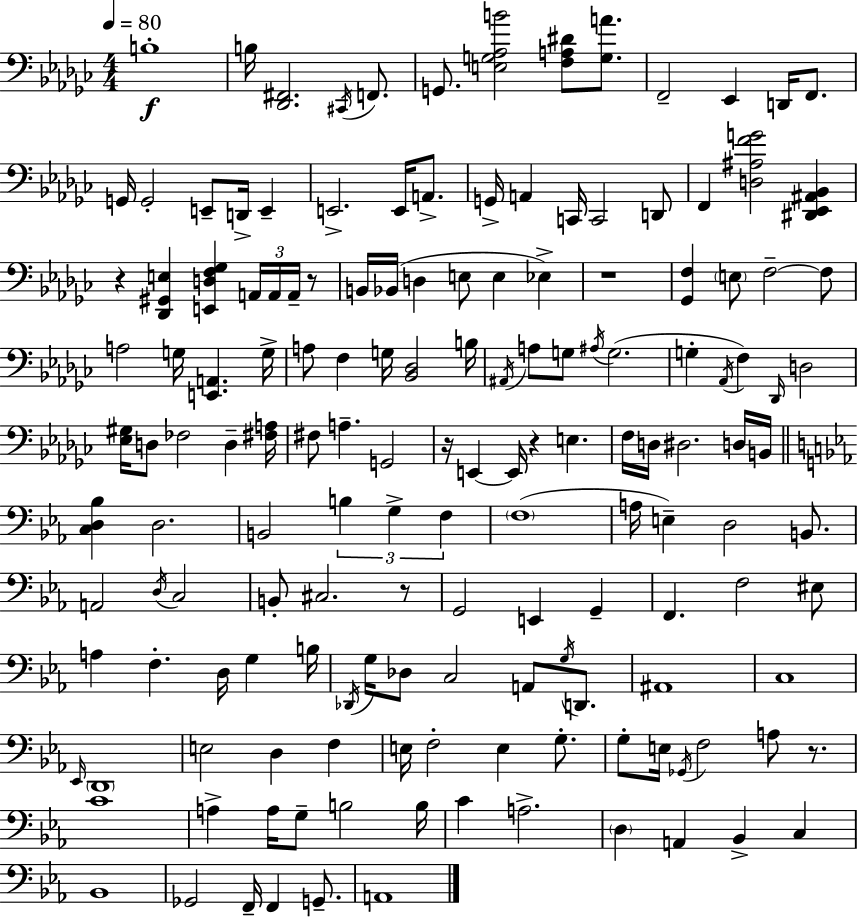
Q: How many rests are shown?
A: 7